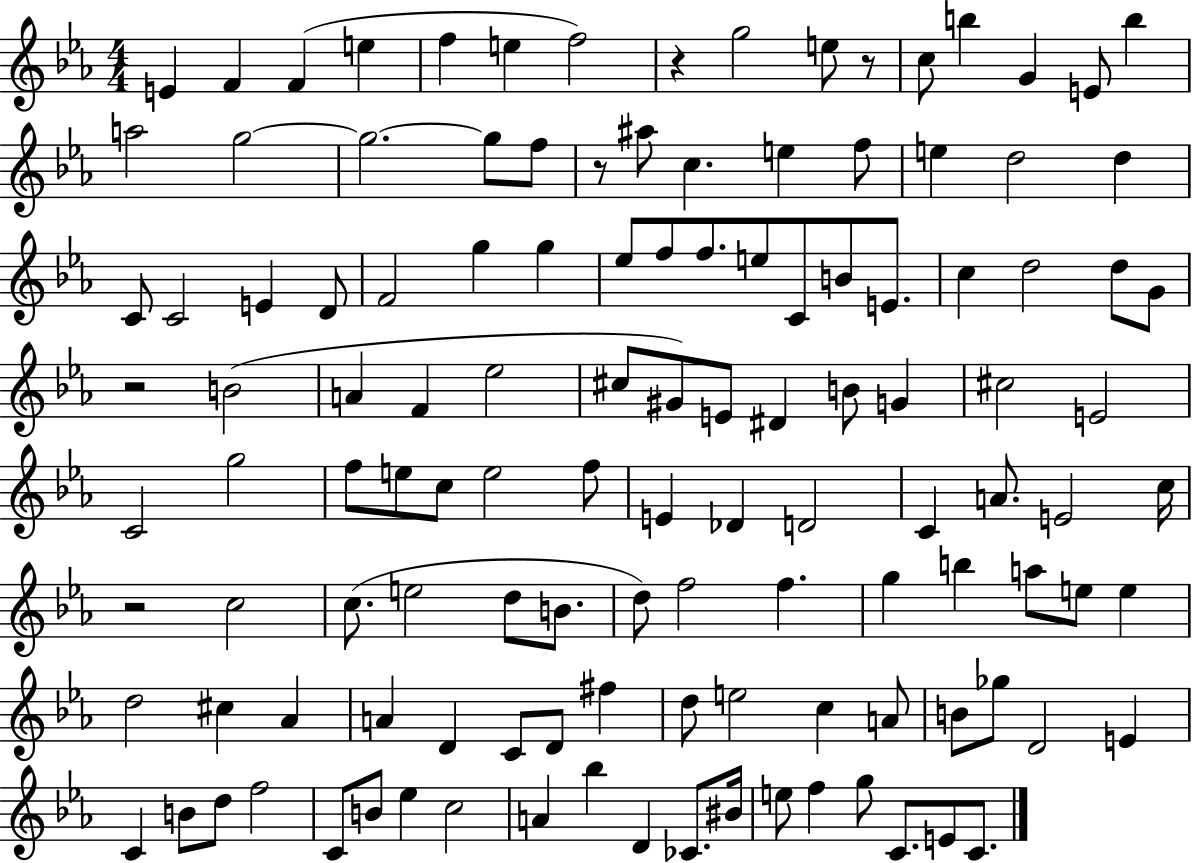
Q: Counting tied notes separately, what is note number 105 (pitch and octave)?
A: B4